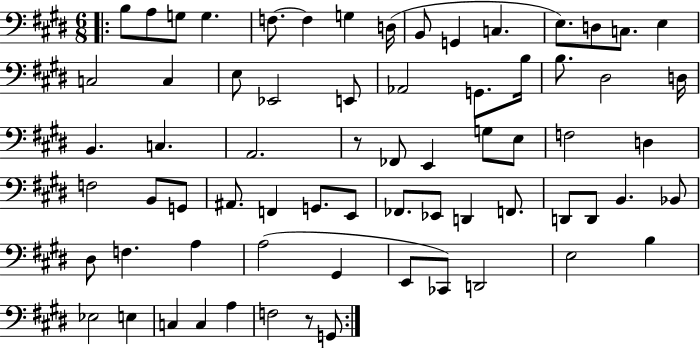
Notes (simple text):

B3/e A3/e G3/e G3/q. F3/e. F3/q G3/q D3/s B2/e G2/q C3/q. E3/e. D3/e C3/e. E3/q C3/h C3/q E3/e Eb2/h E2/e Ab2/h G2/e. B3/s B3/e. D#3/h D3/s B2/q. C3/q. A2/h. R/e Fb2/e E2/q G3/e E3/e F3/h D3/q F3/h B2/e G2/e A#2/e. F2/q G2/e. E2/e Fb2/e. Eb2/e D2/q F2/e. D2/e D2/e B2/q. Bb2/e D#3/e F3/q. A3/q A3/h G#2/q E2/e Cb2/e D2/h E3/h B3/q Eb3/h E3/q C3/q C3/q A3/q F3/h R/e G2/e